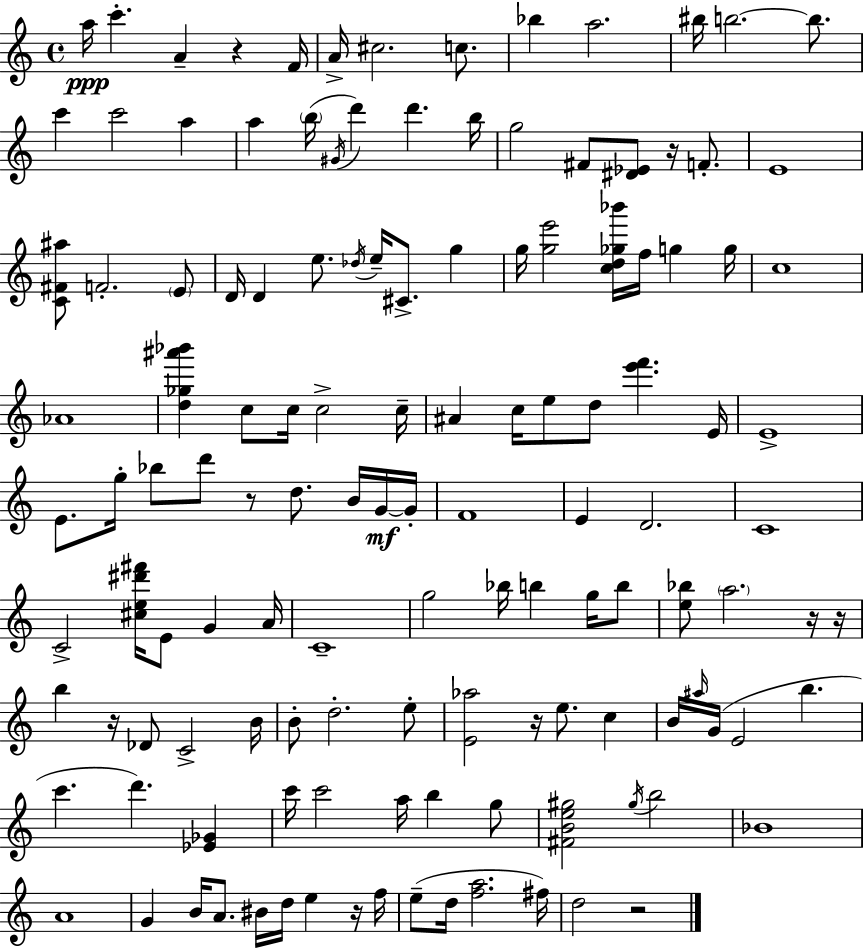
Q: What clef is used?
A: treble